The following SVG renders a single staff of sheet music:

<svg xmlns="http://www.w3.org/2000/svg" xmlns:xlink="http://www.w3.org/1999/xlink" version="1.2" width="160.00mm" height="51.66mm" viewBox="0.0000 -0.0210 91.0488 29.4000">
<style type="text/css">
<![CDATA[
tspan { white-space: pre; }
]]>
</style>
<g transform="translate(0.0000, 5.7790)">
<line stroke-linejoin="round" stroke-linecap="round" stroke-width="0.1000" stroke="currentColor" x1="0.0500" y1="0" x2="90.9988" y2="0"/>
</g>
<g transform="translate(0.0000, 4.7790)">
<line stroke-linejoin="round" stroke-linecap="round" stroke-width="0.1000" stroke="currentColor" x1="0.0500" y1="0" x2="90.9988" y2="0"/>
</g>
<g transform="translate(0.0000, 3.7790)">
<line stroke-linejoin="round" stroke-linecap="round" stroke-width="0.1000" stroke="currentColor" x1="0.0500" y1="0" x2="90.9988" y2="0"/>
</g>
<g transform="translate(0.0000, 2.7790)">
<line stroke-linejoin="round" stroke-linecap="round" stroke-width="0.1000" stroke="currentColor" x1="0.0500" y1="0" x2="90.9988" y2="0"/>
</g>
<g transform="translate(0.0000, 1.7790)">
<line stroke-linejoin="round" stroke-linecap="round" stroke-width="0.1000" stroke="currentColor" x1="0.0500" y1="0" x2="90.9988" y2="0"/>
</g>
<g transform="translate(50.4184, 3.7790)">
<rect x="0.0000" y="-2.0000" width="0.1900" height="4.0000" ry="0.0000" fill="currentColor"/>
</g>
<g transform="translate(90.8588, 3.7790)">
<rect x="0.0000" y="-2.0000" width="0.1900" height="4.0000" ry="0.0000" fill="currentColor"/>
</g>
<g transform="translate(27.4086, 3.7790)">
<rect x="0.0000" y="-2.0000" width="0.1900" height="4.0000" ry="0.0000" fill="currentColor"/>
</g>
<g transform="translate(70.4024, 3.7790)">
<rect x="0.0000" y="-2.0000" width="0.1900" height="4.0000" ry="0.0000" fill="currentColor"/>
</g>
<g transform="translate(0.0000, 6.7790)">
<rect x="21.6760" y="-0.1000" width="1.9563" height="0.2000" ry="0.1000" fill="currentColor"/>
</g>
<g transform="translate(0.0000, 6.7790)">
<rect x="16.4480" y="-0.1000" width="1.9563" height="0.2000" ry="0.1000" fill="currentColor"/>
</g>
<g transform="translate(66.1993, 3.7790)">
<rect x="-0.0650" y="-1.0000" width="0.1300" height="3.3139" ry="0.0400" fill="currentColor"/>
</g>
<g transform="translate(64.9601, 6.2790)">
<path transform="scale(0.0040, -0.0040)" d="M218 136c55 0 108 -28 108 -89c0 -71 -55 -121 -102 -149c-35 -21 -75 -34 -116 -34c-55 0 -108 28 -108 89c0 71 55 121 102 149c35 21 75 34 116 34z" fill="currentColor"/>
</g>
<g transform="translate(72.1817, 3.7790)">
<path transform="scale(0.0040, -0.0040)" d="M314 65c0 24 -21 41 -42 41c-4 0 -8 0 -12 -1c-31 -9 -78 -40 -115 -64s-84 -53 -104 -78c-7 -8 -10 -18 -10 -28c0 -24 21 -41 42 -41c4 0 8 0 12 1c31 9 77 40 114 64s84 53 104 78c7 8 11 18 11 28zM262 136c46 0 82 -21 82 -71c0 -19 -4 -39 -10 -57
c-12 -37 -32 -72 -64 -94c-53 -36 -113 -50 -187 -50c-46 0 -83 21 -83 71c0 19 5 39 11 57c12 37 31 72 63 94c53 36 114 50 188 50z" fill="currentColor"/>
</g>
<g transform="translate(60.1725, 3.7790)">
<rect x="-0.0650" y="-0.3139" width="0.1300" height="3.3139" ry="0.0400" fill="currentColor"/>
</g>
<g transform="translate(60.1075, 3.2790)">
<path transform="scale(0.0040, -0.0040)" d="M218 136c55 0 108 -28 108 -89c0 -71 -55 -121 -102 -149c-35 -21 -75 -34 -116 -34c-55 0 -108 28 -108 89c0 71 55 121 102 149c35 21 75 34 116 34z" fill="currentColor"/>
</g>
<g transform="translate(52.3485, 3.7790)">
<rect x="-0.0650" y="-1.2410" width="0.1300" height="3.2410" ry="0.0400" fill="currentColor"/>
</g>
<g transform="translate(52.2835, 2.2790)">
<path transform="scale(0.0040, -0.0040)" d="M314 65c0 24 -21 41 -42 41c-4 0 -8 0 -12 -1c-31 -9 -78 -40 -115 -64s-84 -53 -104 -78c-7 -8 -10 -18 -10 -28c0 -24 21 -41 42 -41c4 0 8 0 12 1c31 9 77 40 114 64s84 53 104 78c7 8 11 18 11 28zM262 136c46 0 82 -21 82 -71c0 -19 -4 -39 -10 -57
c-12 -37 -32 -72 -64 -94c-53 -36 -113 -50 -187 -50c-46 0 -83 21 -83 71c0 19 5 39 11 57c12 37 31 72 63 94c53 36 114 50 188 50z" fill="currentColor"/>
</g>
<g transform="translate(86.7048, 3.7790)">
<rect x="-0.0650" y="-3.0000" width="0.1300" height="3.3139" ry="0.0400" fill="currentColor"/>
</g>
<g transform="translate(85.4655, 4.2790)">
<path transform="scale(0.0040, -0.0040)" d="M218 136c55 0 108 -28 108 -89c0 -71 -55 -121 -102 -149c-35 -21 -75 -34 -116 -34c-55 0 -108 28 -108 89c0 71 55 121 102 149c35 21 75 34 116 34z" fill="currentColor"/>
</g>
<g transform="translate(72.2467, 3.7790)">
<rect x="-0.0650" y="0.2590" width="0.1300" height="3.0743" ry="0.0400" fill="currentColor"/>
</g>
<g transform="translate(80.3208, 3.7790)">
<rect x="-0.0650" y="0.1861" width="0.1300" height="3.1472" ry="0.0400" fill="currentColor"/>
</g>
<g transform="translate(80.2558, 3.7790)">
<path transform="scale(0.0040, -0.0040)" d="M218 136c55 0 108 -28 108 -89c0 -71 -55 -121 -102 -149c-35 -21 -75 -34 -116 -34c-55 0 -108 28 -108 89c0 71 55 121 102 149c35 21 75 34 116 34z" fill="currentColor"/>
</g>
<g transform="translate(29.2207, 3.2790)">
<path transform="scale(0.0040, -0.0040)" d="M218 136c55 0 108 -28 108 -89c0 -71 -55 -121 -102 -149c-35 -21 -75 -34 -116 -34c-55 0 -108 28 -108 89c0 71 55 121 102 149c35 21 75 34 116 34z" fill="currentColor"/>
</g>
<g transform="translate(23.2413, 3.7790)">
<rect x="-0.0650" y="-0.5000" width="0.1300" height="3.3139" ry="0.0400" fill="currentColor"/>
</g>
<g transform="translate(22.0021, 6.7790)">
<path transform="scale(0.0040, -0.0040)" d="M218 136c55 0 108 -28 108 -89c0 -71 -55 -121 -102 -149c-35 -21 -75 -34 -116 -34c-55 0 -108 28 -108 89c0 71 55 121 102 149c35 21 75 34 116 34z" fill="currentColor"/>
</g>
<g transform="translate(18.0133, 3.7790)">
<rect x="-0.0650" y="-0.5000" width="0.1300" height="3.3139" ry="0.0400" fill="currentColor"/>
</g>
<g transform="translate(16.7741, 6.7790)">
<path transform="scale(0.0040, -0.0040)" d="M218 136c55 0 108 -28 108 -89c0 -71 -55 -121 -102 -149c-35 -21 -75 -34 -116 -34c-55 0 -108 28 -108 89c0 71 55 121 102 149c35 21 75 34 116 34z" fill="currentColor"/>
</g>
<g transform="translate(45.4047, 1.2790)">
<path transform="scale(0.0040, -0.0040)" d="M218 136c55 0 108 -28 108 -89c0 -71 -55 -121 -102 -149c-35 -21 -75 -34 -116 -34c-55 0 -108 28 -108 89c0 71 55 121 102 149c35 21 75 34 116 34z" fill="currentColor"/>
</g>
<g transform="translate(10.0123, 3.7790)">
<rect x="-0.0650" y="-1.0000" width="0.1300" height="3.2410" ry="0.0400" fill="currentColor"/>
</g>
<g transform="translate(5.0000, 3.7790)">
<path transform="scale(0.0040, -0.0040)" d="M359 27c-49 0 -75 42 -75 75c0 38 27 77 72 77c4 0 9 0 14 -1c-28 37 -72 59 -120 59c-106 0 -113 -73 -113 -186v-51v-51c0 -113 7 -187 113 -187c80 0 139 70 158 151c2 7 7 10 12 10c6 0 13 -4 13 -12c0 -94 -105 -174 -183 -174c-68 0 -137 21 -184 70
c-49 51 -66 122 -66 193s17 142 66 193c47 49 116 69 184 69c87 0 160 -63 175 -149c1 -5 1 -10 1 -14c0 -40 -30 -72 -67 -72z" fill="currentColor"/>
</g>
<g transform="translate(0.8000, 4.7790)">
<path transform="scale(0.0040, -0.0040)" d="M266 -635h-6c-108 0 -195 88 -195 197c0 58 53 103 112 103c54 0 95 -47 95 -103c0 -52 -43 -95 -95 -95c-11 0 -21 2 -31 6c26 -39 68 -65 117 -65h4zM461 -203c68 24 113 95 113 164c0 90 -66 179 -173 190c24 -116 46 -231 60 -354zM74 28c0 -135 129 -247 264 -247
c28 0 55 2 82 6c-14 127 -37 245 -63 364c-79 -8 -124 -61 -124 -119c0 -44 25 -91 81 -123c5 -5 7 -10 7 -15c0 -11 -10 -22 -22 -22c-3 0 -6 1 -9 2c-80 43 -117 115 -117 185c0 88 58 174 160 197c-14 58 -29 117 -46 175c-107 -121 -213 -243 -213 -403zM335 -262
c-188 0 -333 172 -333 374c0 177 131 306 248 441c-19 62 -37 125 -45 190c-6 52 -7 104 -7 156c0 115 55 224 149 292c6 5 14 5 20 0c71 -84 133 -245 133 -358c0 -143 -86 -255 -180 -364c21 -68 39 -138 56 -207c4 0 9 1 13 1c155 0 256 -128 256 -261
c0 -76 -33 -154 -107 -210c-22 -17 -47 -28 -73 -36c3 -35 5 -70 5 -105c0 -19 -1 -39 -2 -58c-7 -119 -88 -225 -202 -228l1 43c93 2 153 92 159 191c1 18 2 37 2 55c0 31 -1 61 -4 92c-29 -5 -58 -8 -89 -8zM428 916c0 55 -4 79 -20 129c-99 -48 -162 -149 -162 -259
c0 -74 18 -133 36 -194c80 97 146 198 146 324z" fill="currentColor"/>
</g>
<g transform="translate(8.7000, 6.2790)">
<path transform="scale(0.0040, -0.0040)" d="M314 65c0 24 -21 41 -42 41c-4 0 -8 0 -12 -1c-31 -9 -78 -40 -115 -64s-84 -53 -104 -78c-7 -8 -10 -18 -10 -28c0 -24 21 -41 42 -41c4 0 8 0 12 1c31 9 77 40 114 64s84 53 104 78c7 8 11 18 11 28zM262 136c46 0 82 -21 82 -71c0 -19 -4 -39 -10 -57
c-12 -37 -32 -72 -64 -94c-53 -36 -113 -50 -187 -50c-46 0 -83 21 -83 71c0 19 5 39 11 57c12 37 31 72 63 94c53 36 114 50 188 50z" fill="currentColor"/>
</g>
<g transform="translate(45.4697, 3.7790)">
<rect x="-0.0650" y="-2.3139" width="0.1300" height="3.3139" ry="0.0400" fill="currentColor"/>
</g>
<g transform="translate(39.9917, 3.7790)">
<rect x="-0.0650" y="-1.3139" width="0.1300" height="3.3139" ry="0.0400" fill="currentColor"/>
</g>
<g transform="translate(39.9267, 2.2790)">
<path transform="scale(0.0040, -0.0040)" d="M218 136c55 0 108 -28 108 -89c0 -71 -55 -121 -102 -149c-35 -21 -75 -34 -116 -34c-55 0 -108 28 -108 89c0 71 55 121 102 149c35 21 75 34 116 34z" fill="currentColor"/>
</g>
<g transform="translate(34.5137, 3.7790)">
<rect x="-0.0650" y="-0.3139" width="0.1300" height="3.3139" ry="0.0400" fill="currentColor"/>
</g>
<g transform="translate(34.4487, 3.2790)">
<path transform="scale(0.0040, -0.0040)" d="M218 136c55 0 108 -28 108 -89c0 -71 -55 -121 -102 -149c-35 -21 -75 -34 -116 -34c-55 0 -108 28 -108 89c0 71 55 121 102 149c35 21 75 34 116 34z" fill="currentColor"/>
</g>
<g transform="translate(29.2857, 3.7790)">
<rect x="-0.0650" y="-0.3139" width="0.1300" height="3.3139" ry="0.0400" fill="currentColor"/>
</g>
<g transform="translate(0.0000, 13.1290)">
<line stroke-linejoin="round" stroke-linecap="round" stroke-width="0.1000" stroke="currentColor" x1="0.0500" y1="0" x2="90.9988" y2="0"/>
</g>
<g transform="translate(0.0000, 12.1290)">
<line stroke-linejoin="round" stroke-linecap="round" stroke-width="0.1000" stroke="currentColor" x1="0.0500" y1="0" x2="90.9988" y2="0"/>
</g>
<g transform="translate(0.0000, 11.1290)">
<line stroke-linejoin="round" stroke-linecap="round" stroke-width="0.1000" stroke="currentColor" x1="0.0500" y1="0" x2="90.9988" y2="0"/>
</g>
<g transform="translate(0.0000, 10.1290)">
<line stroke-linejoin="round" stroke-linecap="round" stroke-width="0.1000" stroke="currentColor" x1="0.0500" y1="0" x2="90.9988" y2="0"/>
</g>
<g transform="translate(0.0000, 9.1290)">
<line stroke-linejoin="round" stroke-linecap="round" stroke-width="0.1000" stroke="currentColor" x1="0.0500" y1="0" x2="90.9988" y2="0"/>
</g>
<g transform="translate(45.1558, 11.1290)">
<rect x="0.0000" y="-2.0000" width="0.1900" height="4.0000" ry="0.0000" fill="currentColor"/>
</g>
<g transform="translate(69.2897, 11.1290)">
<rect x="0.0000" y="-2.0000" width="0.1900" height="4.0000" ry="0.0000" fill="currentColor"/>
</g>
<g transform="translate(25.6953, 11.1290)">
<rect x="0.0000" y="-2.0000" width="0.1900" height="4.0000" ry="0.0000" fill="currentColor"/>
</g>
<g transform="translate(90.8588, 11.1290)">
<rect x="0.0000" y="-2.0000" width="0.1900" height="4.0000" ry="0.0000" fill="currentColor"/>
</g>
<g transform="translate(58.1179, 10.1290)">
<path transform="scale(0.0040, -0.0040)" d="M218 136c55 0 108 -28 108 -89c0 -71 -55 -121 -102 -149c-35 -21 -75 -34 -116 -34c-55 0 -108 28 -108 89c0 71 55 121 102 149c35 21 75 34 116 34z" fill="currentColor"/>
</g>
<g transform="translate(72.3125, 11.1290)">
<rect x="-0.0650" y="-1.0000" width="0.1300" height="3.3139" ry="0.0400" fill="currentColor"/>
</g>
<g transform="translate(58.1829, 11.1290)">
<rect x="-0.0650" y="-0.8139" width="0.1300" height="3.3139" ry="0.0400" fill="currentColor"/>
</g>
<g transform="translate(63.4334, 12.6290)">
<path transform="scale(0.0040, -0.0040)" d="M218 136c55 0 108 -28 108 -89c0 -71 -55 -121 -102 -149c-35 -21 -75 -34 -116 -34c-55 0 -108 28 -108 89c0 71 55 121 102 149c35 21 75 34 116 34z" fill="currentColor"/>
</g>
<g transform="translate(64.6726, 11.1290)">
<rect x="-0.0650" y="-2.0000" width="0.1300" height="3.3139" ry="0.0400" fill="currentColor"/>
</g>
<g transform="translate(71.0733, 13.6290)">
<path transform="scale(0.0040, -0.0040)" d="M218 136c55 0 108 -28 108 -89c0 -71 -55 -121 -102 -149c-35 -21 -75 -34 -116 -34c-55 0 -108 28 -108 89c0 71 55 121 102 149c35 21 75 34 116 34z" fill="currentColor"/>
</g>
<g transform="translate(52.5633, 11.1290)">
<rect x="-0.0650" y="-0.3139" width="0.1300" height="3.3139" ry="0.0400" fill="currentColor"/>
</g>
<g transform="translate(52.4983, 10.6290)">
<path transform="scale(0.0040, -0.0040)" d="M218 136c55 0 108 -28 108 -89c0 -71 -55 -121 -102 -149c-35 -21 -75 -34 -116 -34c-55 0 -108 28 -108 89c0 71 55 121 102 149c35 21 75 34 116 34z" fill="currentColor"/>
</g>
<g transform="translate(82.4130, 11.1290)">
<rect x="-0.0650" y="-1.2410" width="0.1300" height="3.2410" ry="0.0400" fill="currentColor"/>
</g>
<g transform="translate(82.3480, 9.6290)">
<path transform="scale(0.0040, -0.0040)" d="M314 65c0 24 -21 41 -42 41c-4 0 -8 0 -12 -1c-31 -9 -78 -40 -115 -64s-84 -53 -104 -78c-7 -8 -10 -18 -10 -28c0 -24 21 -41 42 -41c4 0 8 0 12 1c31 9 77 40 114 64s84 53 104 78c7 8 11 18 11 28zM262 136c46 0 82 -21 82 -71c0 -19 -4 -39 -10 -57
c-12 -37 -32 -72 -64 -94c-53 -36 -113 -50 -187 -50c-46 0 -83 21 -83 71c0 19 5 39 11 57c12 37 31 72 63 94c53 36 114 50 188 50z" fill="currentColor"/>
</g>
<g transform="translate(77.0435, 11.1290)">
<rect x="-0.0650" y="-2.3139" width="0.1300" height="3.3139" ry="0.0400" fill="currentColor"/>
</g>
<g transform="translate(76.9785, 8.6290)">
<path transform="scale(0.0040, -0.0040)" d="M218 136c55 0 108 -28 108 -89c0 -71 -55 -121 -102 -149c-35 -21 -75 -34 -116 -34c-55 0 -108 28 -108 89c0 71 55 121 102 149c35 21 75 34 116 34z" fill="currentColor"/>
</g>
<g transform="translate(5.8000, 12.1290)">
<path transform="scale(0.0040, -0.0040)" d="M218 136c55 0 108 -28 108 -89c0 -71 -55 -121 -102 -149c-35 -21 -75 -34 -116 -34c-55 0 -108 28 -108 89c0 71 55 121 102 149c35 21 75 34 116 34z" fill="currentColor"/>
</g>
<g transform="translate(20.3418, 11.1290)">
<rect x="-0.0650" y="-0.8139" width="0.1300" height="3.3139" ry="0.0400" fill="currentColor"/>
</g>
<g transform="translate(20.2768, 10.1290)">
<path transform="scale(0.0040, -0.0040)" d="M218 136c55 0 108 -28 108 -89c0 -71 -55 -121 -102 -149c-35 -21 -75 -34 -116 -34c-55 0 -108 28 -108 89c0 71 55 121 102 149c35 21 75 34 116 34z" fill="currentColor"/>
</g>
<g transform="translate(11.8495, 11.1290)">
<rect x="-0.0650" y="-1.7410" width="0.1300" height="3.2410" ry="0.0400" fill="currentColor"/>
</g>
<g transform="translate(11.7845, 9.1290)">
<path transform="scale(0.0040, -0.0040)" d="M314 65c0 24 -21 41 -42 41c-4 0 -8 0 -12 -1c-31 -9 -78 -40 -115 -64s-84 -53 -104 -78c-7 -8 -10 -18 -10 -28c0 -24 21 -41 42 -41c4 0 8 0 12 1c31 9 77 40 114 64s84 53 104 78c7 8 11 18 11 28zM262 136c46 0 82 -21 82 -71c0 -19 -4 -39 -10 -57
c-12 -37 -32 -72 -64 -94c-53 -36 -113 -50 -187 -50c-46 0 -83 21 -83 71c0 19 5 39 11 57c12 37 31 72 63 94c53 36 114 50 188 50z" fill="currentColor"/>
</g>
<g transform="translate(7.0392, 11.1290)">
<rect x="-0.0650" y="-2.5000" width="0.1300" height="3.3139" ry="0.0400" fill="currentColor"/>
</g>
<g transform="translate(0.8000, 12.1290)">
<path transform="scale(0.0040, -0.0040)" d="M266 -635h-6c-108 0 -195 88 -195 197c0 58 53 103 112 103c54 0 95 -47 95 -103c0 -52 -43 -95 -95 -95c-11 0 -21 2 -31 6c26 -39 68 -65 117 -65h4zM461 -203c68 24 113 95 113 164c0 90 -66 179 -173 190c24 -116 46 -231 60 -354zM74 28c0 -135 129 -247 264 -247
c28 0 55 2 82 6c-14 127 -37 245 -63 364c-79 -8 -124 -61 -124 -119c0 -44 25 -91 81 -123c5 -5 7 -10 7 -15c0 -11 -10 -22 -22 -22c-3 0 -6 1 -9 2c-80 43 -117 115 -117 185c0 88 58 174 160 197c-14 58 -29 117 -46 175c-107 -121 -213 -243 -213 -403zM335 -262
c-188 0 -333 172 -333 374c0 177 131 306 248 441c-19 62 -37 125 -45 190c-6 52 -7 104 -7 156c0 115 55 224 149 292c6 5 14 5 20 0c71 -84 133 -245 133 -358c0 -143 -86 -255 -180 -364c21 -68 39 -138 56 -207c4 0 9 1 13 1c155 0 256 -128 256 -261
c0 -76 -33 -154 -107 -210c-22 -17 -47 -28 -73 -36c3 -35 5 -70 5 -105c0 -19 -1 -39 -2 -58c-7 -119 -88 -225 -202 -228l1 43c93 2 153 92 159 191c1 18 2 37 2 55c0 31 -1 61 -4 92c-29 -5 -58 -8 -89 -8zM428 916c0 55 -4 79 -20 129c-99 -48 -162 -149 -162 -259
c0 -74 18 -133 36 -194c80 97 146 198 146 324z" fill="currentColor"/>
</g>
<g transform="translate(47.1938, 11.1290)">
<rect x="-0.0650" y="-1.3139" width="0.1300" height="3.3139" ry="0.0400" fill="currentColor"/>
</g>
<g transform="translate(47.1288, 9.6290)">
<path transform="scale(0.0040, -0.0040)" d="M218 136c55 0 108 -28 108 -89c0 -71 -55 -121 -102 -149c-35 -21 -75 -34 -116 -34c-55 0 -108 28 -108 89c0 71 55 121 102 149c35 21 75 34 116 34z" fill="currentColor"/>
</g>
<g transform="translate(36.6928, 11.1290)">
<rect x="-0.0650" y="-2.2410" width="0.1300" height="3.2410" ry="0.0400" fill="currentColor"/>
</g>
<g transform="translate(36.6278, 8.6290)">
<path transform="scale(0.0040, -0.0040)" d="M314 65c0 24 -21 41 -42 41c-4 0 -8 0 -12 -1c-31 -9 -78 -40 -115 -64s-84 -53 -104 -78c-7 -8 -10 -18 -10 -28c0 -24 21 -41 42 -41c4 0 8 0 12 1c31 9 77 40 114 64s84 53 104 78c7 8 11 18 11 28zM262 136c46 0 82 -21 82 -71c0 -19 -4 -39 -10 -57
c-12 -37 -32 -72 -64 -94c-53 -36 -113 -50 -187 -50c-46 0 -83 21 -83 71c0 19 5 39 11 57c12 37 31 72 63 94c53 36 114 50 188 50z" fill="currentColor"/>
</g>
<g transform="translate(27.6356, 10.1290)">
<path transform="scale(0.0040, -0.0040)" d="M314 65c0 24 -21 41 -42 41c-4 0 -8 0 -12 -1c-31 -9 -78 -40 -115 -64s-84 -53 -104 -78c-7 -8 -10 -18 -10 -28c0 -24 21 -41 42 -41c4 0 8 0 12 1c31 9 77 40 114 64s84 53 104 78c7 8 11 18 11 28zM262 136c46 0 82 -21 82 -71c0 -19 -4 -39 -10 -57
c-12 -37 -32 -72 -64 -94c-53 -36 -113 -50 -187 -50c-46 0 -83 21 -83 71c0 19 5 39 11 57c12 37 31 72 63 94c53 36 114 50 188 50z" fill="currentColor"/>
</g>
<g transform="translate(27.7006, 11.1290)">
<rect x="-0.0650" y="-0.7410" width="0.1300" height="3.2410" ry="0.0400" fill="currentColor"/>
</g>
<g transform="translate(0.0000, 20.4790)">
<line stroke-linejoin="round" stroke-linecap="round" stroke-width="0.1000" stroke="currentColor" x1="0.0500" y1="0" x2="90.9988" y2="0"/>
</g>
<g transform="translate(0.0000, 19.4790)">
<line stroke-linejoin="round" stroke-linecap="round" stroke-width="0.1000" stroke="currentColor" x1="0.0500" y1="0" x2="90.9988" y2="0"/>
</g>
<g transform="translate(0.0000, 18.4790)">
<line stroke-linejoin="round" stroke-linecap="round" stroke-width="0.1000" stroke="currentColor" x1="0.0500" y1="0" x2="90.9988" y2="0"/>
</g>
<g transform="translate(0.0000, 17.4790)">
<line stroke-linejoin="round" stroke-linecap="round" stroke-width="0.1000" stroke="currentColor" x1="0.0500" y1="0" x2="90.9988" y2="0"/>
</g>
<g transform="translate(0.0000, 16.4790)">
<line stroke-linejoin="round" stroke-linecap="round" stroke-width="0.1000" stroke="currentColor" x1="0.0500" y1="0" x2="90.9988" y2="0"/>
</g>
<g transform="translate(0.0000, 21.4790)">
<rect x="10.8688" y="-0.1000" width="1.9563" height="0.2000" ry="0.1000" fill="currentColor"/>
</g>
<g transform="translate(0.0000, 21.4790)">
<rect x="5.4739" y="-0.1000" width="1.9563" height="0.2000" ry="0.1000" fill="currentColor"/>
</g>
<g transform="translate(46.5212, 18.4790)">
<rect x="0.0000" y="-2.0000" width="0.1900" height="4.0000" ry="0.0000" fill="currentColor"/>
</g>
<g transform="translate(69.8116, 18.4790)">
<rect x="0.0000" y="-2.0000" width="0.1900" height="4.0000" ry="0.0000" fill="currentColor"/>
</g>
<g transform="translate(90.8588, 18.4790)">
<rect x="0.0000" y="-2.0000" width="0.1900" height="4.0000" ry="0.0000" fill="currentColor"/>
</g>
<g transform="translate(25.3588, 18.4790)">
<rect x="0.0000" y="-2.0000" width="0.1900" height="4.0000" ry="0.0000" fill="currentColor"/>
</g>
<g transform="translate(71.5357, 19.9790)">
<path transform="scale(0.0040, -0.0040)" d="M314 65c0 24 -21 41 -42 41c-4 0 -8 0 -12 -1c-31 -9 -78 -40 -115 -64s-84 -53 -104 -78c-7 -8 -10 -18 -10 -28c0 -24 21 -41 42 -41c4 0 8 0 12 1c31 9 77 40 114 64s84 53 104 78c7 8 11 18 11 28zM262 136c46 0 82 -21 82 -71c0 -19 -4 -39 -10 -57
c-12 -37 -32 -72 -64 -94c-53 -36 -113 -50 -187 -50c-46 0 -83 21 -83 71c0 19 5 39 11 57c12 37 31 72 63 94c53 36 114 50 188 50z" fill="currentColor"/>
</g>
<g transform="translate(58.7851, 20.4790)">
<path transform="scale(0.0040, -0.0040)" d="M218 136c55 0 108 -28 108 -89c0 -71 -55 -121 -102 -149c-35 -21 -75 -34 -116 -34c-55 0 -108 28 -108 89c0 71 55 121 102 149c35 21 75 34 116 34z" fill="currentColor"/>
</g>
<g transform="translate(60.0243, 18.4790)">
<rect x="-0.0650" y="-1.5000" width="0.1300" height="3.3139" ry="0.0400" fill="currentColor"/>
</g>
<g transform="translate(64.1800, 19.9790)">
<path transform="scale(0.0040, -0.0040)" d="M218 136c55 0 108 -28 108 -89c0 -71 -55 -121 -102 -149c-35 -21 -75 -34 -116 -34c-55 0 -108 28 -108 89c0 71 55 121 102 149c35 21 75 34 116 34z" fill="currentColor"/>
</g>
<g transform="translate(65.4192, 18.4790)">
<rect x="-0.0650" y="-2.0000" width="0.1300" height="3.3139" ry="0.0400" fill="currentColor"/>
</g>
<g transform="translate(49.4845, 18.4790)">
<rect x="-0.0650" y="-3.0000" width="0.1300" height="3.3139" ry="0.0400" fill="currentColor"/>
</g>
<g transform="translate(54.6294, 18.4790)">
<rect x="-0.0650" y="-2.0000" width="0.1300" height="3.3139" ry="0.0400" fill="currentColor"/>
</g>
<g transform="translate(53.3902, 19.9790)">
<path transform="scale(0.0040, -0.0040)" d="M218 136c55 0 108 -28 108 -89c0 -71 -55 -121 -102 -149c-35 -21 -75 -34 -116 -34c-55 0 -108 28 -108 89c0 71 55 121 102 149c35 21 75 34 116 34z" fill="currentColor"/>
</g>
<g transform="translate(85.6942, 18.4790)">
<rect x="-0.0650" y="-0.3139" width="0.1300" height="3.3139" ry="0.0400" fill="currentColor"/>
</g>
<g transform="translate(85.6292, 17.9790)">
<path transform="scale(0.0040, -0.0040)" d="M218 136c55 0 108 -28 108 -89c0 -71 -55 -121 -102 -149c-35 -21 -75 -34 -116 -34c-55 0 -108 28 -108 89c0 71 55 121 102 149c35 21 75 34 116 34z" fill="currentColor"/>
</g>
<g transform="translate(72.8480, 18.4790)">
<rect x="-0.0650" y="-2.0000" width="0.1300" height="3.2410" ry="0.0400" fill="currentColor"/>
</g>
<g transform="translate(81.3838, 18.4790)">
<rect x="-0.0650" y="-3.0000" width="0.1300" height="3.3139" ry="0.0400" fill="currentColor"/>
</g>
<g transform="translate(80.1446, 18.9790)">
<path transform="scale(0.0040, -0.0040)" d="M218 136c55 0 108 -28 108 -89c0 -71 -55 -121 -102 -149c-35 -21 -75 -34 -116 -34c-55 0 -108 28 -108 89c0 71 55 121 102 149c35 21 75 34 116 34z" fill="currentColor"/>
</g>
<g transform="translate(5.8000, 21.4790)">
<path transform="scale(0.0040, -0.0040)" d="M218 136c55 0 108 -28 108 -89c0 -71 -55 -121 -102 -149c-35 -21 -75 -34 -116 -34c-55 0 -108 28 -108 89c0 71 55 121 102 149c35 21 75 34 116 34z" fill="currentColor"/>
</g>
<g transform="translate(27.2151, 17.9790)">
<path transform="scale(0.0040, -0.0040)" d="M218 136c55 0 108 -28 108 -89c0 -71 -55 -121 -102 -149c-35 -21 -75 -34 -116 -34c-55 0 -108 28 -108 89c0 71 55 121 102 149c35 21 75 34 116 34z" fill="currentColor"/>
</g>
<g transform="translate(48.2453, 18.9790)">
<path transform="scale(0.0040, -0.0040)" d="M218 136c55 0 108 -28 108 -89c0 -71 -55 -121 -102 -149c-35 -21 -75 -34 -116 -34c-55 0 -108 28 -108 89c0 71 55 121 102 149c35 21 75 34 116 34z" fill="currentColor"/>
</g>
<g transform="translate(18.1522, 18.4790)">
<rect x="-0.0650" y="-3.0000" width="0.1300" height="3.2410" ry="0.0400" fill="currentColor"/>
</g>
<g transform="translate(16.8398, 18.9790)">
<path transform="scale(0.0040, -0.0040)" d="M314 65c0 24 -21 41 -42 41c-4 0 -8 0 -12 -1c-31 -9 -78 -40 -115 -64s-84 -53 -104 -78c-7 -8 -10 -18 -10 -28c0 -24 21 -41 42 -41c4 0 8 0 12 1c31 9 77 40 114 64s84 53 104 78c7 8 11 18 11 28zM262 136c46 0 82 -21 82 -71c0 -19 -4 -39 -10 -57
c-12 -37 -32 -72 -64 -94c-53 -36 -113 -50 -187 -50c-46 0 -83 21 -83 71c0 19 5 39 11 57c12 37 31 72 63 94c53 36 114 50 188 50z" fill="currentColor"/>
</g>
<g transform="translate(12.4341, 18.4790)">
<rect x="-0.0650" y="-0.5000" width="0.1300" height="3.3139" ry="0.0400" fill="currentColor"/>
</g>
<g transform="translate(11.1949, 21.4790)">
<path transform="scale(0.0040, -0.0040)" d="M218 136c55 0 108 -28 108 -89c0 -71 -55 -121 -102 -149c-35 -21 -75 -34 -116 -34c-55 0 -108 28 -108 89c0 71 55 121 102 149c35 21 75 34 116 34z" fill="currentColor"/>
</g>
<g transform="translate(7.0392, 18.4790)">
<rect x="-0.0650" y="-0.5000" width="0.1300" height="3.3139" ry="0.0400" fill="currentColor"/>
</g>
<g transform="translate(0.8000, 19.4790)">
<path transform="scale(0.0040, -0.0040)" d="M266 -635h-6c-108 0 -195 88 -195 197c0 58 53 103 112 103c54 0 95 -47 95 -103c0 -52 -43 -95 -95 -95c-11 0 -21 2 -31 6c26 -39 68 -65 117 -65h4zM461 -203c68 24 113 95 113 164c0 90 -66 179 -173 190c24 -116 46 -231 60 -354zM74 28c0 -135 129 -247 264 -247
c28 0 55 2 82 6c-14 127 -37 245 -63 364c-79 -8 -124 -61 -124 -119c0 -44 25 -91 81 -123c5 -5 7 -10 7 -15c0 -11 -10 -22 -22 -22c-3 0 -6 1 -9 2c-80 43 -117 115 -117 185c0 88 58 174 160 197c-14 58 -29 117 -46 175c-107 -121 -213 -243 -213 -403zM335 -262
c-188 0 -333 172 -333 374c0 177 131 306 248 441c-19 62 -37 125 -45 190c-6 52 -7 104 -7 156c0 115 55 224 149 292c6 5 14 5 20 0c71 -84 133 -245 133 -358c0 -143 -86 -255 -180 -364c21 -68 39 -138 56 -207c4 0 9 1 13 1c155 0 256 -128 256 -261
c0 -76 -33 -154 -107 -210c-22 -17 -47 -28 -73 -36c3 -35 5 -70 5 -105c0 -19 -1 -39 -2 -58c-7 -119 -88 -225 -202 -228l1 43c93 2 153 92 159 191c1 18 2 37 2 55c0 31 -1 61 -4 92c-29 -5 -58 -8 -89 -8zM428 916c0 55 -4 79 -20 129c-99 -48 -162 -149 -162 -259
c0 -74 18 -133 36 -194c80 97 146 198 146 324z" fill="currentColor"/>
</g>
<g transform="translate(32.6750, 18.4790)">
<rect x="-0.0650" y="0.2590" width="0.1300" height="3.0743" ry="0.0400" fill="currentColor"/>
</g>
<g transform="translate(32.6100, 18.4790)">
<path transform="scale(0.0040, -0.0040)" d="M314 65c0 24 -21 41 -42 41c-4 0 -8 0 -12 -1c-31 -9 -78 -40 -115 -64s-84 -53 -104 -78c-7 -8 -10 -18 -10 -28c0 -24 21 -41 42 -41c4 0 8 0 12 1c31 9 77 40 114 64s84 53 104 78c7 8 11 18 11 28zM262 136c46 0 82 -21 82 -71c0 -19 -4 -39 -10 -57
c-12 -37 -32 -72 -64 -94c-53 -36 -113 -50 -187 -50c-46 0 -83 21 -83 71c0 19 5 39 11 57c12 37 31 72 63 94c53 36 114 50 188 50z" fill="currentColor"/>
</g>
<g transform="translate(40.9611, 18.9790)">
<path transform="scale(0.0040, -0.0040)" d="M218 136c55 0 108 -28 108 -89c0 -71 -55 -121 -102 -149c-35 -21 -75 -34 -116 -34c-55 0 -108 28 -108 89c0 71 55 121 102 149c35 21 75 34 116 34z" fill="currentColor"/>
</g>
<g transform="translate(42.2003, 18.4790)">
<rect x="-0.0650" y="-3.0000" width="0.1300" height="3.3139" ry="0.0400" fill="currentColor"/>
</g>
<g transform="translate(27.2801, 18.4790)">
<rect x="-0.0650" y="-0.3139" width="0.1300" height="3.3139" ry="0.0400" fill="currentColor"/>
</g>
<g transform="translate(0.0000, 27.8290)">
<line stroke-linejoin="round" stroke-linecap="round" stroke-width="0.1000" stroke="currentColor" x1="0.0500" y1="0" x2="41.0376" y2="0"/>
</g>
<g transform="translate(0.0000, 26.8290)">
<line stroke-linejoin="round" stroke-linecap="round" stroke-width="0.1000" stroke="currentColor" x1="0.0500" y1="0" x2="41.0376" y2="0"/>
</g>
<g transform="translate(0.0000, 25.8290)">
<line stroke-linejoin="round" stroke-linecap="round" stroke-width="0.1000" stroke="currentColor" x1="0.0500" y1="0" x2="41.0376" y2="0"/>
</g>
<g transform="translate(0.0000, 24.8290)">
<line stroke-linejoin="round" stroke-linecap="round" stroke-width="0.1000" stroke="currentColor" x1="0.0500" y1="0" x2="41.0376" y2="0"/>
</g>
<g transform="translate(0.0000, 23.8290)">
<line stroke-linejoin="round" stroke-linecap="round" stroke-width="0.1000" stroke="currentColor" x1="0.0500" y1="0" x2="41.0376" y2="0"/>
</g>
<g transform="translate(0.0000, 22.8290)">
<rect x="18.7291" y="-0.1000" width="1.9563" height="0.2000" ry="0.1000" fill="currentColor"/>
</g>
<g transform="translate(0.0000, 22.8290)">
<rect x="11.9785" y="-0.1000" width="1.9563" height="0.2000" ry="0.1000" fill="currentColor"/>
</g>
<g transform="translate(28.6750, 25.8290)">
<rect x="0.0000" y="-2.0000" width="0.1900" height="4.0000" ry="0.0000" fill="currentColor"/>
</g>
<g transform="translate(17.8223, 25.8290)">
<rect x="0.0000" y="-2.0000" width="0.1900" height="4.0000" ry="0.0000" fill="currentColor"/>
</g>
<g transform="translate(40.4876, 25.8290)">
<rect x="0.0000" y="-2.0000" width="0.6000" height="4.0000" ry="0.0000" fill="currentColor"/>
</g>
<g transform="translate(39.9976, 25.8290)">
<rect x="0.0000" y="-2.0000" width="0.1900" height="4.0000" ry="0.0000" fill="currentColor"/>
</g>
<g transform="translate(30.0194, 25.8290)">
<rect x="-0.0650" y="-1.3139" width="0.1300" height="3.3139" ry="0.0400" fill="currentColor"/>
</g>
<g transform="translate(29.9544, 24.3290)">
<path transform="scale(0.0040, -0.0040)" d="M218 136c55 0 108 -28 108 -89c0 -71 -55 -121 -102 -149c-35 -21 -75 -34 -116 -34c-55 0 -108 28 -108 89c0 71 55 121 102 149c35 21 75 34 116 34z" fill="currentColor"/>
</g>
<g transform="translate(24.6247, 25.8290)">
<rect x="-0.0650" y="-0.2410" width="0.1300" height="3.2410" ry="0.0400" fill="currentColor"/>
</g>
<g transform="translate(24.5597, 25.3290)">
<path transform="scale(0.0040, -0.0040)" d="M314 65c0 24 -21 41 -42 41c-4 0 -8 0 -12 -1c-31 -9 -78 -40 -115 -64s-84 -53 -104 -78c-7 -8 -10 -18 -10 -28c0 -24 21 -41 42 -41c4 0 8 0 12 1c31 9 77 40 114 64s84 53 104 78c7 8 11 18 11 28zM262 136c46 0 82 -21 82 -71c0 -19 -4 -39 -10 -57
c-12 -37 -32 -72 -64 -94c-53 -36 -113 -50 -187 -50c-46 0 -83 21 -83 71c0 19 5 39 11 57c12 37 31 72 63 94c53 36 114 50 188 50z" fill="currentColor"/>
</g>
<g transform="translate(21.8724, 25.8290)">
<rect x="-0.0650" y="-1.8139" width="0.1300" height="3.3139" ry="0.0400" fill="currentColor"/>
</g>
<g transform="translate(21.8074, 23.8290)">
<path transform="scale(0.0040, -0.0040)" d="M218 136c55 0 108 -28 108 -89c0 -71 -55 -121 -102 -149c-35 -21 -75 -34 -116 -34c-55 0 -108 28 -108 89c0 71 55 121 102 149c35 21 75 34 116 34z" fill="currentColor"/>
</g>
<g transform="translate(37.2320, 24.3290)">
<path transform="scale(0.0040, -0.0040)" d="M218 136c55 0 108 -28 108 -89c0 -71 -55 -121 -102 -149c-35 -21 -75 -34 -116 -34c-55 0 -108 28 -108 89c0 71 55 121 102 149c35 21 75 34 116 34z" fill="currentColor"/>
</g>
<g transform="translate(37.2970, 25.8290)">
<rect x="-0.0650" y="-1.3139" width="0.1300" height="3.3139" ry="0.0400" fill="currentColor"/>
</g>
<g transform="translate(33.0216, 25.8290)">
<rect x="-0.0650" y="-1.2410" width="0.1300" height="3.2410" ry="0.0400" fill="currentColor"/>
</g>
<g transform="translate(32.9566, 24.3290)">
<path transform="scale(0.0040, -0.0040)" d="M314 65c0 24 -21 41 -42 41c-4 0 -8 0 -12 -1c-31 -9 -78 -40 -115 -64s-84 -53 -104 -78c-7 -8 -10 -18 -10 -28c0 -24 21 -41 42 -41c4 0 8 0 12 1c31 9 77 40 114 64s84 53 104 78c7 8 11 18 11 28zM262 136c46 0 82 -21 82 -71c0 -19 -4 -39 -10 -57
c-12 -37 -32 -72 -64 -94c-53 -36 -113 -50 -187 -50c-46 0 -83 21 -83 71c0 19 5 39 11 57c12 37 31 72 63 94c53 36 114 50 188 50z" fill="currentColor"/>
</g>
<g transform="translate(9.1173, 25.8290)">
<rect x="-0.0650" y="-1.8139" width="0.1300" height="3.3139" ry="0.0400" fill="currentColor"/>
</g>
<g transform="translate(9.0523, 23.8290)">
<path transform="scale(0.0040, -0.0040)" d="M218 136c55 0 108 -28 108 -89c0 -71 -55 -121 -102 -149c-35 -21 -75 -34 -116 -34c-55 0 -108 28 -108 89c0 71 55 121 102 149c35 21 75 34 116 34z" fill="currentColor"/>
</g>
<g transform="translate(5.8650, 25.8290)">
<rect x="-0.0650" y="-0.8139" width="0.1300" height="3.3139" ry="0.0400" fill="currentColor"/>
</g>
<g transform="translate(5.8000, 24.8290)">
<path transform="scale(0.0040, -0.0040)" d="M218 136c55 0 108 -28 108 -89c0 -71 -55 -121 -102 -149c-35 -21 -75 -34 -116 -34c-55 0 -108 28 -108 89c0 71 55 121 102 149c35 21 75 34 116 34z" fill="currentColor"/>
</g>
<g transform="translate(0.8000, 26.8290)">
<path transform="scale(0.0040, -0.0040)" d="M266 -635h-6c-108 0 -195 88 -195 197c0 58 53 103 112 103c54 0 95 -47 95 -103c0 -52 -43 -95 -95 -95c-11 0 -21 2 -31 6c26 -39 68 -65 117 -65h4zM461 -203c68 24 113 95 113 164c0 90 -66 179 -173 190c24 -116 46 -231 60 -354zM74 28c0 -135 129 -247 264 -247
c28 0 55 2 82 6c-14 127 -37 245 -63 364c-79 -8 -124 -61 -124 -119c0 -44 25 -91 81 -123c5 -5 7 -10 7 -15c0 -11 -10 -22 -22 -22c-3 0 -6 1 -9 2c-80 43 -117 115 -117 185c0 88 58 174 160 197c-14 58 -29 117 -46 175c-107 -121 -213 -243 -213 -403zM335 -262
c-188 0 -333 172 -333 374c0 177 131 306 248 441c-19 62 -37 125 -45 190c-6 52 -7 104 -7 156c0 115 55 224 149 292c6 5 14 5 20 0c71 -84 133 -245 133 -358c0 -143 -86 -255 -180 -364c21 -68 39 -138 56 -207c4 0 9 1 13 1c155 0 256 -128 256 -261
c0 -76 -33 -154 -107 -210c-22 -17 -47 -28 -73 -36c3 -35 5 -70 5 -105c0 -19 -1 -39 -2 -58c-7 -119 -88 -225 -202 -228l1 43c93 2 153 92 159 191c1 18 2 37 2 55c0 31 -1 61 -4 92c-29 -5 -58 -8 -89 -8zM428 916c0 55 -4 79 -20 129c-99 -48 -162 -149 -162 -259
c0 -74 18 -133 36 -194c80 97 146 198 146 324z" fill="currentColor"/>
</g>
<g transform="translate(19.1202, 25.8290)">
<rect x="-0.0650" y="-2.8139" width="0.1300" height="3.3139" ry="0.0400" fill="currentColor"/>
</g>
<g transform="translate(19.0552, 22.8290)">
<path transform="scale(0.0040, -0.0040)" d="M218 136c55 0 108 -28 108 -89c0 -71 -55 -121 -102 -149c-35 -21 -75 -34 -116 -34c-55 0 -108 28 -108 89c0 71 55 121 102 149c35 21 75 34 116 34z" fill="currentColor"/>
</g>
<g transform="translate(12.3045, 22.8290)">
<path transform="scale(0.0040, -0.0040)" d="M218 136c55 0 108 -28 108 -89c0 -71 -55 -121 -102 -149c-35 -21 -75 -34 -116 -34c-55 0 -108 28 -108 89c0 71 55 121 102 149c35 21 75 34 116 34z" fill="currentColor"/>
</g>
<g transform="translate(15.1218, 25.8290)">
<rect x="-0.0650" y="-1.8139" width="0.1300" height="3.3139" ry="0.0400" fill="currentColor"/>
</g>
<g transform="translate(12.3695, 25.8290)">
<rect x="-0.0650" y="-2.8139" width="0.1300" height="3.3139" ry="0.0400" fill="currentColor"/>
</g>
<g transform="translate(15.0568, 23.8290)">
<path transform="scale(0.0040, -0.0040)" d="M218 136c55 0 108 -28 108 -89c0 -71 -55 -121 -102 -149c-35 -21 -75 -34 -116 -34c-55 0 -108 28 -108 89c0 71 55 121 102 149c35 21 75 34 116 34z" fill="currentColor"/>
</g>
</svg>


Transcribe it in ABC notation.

X:1
T:
M:C
L:1/8
K:C
D4 C2 C2 | c2 c2 e2 g2 | e4 c2 D2 | B4 B2 A2 |
G2 f4 d2 | d4 g4 | e2 c2 d2 F2 | D2 g2 e4 |
C2 C2 A4 | c2 B4 A2 | A2 F2 E2 F2 | F4 A2 c2 |
d2 f2 a2 f2 | a2 f2 c4 | e2 e4 e2 |]